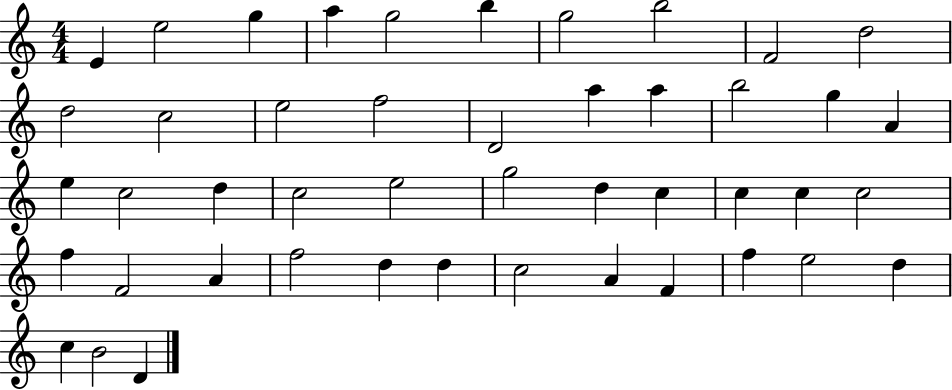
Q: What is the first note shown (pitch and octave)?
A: E4